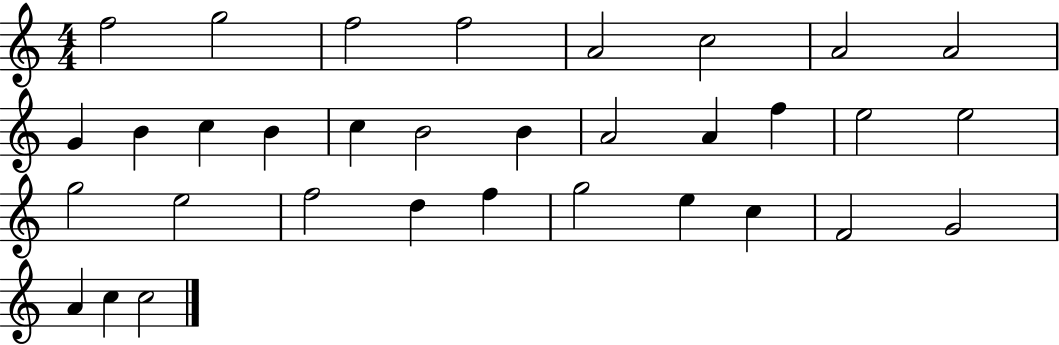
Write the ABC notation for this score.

X:1
T:
M:4/4
L:1/8
K:C
f4 g4 | f4 f4 | A4 c4 | A4 A4 |
G2 B2 c2 B2 | c2 B4 B2 | A4 A2 f2 | e4 e4 |
g4 e4 | f4 d2 f2 | g4 e2 c2 | F4 G4 |
A2 c2 c4 |]